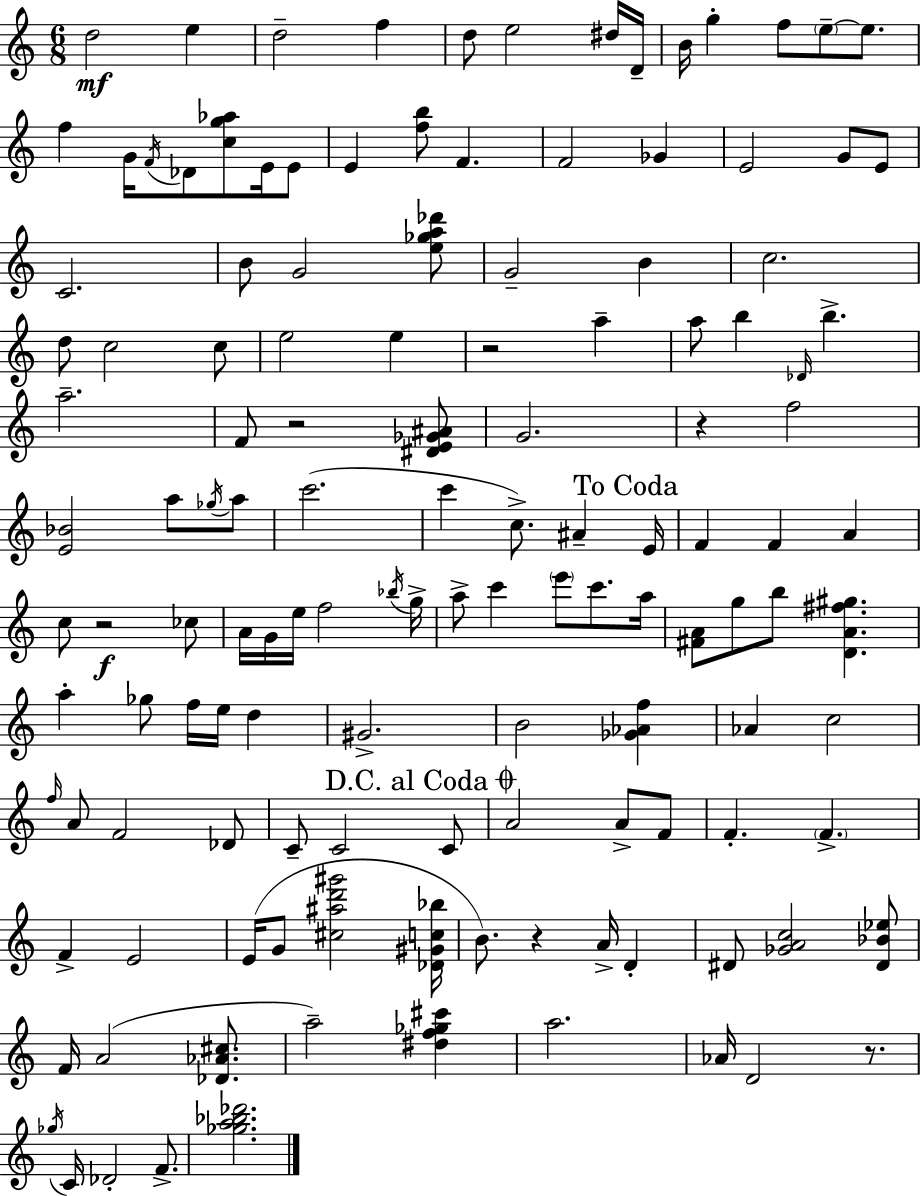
{
  \clef treble
  \numericTimeSignature
  \time 6/8
  \key c \major
  d''2\mf e''4 | d''2-- f''4 | d''8 e''2 dis''16 d'16-- | b'16 g''4-. f''8 \parenthesize e''8--~ e''8. | \break f''4 g'16 \acciaccatura { f'16 } des'8 <c'' g'' aes''>8 e'16 e'8 | e'4 <f'' b''>8 f'4. | f'2 ges'4 | e'2 g'8 e'8 | \break c'2. | b'8 g'2 <e'' ges'' a'' des'''>8 | g'2-- b'4 | c''2. | \break d''8 c''2 c''8 | e''2 e''4 | r2 a''4-- | a''8 b''4 \grace { des'16 } b''4.-> | \break a''2.-- | f'8 r2 <dis' e' ges' ais'>8 | g'2. | r4 f''2 | \break <e' bes'>2 a''8 \acciaccatura { ges''16 } a''8 | c'''2.( | c'''4 c''8.->) ais'4-- e'16 | \once \override Score.RehearsalMark.break-visibility = #begin-of-line-invisible \once \override Score.RehearsalMark.self-alignment-X = #RIGHT \mark "To Coda" f'4 f'4 a'4 | \break c''8 r2\f ces''8 | a'16 g'16 e''16 f''2 \acciaccatura { bes''16 } g''16-> | a''8-> c'''4 \parenthesize e'''8 c'''8. a''16 | <fis' a'>8 g''8 b''8 <d' a' fis'' gis''>4. | \break a''4-. ges''8 f''16 e''16 d''4 | gis'2.-> | b'2 <ges' aes' f''>4 | aes'4 c''2 | \break \grace { f''16 } a'8 f'2 des'8 | c'8-- c'2 c'8 | \once \override Score.RehearsalMark.break-visibility = #begin-of-line-invisible \once \override Score.RehearsalMark.self-alignment-X = #RIGHT \mark "D.C. al Coda" <>^\markup { \musicglyph "scripts.coda" } a'2 a'8-> f'8 | f'4.-. \parenthesize f'4.-> | \break f'4-> e'2 | e'16( g'8 <cis'' ais'' d''' gis'''>2 <des' gis' c'' bes''>16 | b'8.) r4 a'16-> d'4-. | dis'8 <ges' a' c''>2 <dis' bes' ees''>8 | \break f'16 a'2( <des' aes' cis''>8. | a''2--) <dis'' f'' ges'' cis'''>4 | a''2. | aes'16 d'2 r8. | \break \acciaccatura { ges''16 } c'16 des'2-. f'8.-> | <ges'' a'' bes'' des'''>2. | \bar "|."
}